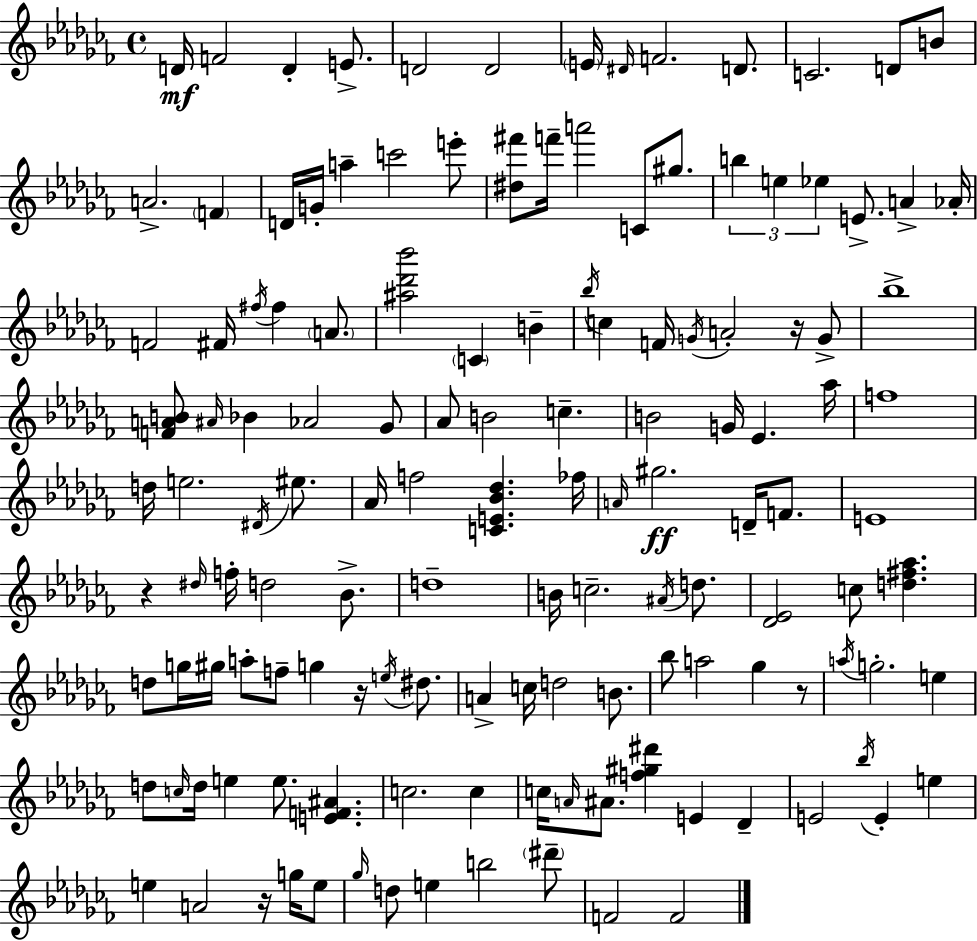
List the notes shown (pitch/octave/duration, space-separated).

D4/s F4/h D4/q E4/e. D4/h D4/h E4/s {D#4/s} F4/h. D4/e. C4/h. D4/e B4/e A4/h. F4/q D4/s G4/s A5/q C6/h E6/e [D#5,F#6]/e F6/s A6/h C4/e G#5/e. 3(B5/q E5/q Eb5/q) E4/e. A4/q Ab4/s F4/h F#4/s {F#5/s} F#5/q A4/e. [A#5,Db6,Bb6]/h C4/q B4/q {Bb5/s} C5/q F4/s {G4/s} A4/h R/s G4/e Bb5/w [F4,A4,B4]/e {A#4/s} Bb4/q Ab4/h Gb4/e Ab4/e B4/h C5/q. B4/h G4/s Eb4/q. Ab5/s F5/w D5/s E5/h. {D#4/s} E#5/e. Ab4/s F5/h [C4,E4,Bb4,Db5]/q. Fb5/s {A4/s} G#5/h. D4/s F4/e. E4/w R/q {D#5/s} F5/s D5/h Bb4/e. D5/w B4/s C5/h. {A#4/s} D5/e. [Db4,Eb4]/h C5/e [D5,F#5,Ab5]/q. D5/e G5/s G#5/s A5/e F5/e G5/q R/s {E5/s} D#5/e. A4/q C5/s D5/h B4/e. Bb5/e A5/h Gb5/q R/e {A5/s} G5/h. E5/q D5/e {C5/s} D5/s E5/q E5/e. [E4,F4,A#4]/q. C5/h. C5/q C5/s {A4/s} A#4/e. [F5,G#5,D#6]/q E4/q Db4/q E4/h {Bb5/s} E4/q E5/q E5/q A4/h R/s G5/s E5/e {Gb5/s} D5/e E5/q B5/h D#6/e F4/h F4/h